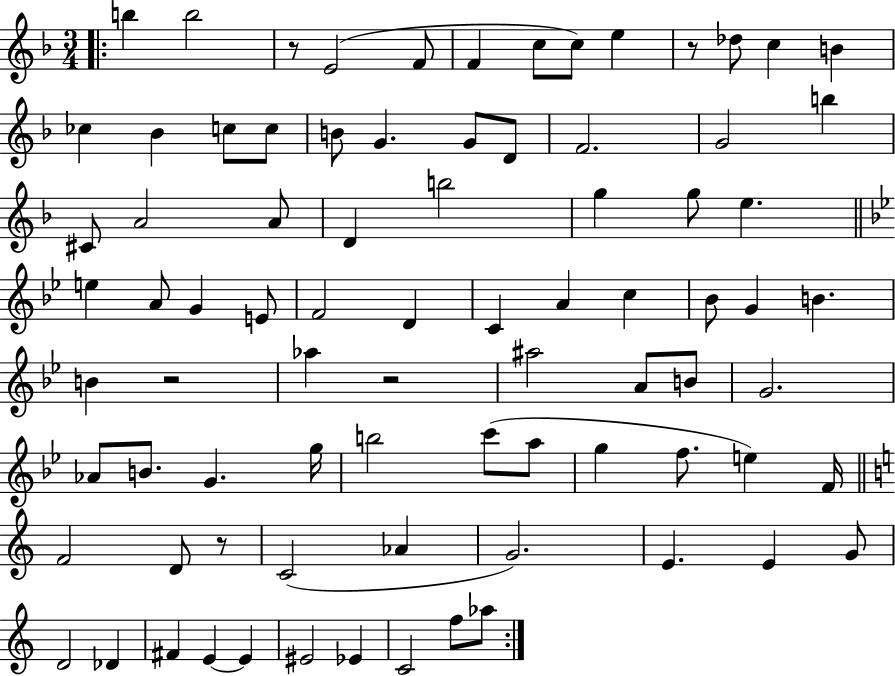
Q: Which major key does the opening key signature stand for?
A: F major